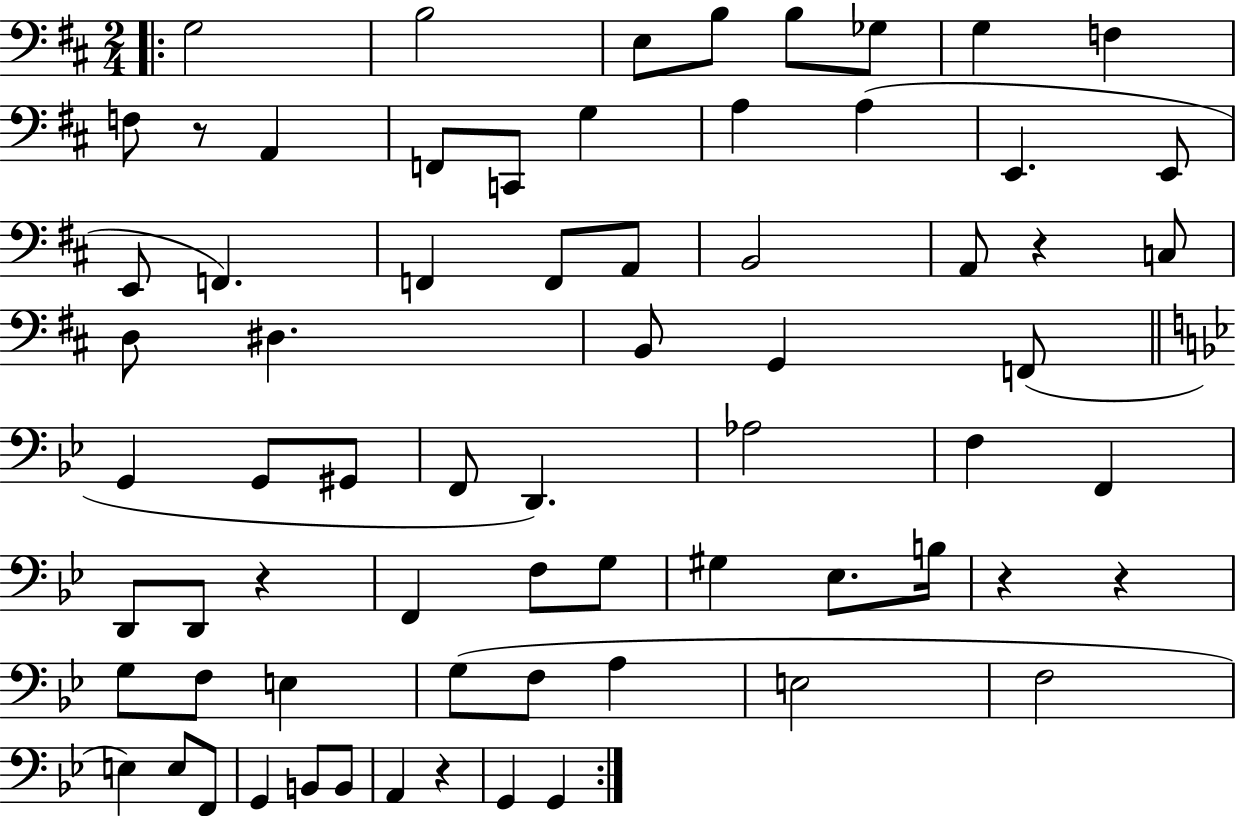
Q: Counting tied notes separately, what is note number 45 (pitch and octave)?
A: Eb3